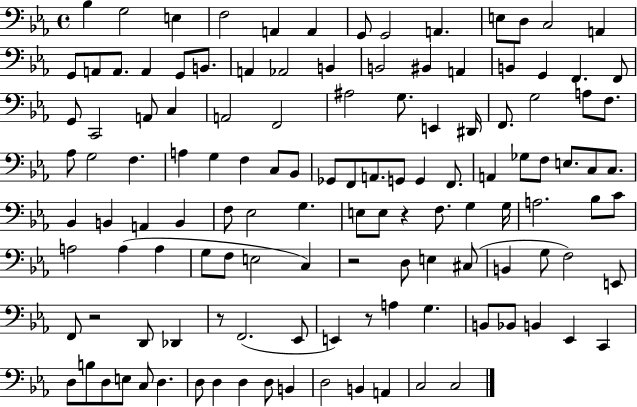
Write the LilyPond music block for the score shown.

{
  \clef bass
  \time 4/4
  \defaultTimeSignature
  \key ees \major
  bes4 g2 e4 | f2 a,4 a,4 | g,8 g,2 a,4. | e8 d8 c2 a,4 | \break g,8 a,8 a,8. a,4 g,8 b,8. | a,4 aes,2 b,4 | b,2 bis,4 a,4 | b,4 g,4 f,4. f,8 | \break g,8 c,2 a,8 c4 | a,2 f,2 | ais2 g8. e,4 dis,16 | f,8. g2 a8 f8. | \break aes8 g2 f4. | a4 g4 f4 c8 bes,8 | ges,8 f,8 a,8. g,8 g,4 f,8. | a,4 ges8 f8 e8. c8 c8. | \break bes,4 b,4 a,4 b,4 | f8 ees2 g4. | e8 e8 r4 f8. g4 g16 | a2. bes8 c'8 | \break a2 a4( a4 | g8 f8 e2 c4) | r2 d8 e4 cis8( | b,4 g8 f2) e,8 | \break f,8 r2 d,8 des,4 | r8 f,2.( ees,8 | e,4) r8 a4 g4. | b,8 bes,8 b,4 ees,4 c,4 | \break d8 b8 d8 e8 c8 d4. | d8 d4 d4 d8 b,4 | d2 b,4 a,4 | c2 c2 | \break \bar "|."
}